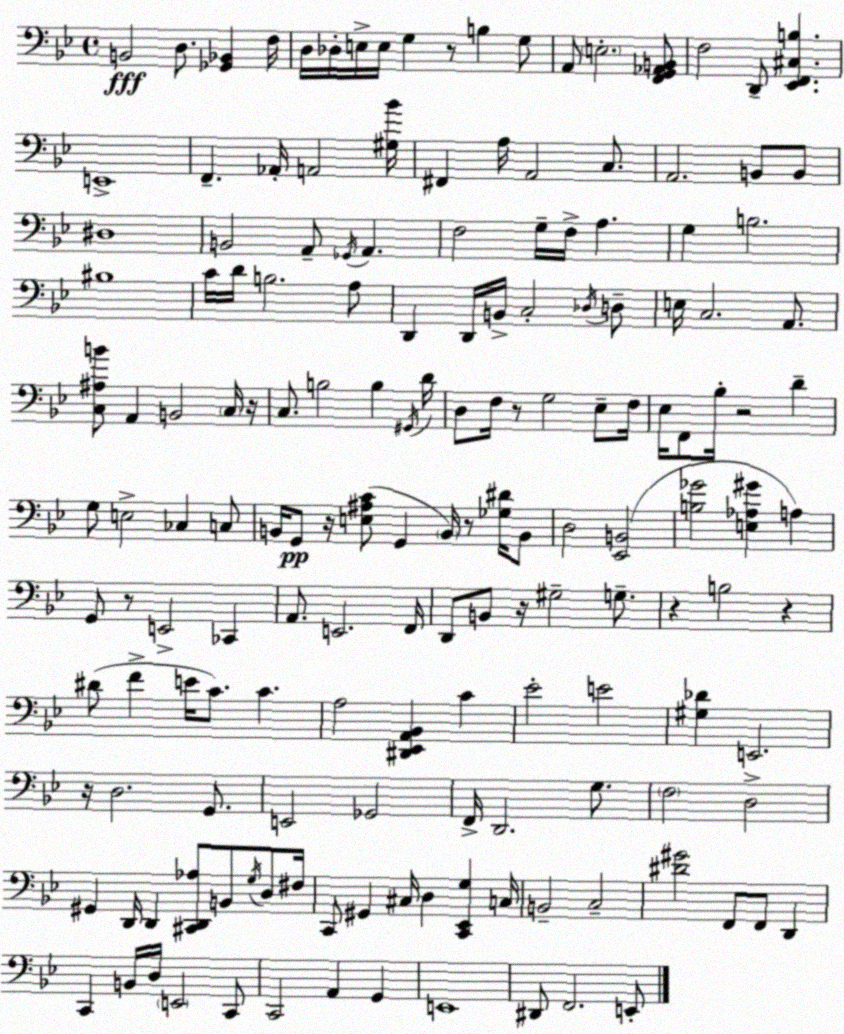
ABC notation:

X:1
T:
M:C
L:1/8
K:Bb clef=bass
!fff!=B,,4 D,3/2 [_G,,_B,,]2 F,/2 | D,/2 ._D,/2 !accent!=E,/2 =E,/2 G,2 z =B,2 G, | A,, .=E,6 [F,,G,,_A,,=B,,] | F,4 !tenuto!D,, [E,,F,,^C,=B,]3 |
!accent!=E,,8 | !tenuto!F,,3 ._A,,/2 =A,,4 [^G,B]/2 | ^F,,2 A,/2 A,,4 C,3/2 | A,,6 =B,, =B,, |
^D,8 | =B,,4 !tenuto!A,, {/_G,,/2} A,,3 | F,4 !tenuto!G,/2 !accent!F,/2 A,3 | G,2 =B,6 |
^B,8 | C/2 D/2 =B,6 A, | D,,2 D,,/2 !accent!=B,,/2 .C,4 {/_D,/2} !tenuto!=D, | =E,/2 C,6 A,,3/2 |
[C,^A,=B] =A,,2 =B,,4 C,/2 z/2 | C,3/2 =B,4 =B,2 {/^G,,/2} D/2 | D, F,/2 z G,4 !tenuto!E, F,/2 | E,/2 F,, .B,/2 z4 !tenuto!D2 |
G, !accent!=E,4 _C,2 =C, | =B,,/2 !pp!G,, z/2 ([=E,^A,C] G,,2 =B,,/2) z [_G,^D]/2 =B,, | D,4 ([E,,=B,,]4 | [=B,_G]4 [=E,_A,^G]2 =A,2) |
G,, z !accent!=E,,4 _C,,2 | A,,3/2 =E,,6 F,,/2 | D,, =B,, z/2 !tenuto!^G,4 !tenuto!=G,3/2 | z2 =B,4 z2 |
(^D !accent!F2 =E/2 C3/2) C3 | A,4 [^D,,E,,A,,B,,]2 C2 | .E4 =E4 | [^G,_D]2 =E,,6 |
z/2 D,6 G,,3/2 | =E,,4 _G,,4 | !accent!F,,/2 D,,6 G,3/2 | F,4 !accent!D,4 |
^G,,2 D,,/2 D,,2 [^C,,D,,_A,] =B,, {/=G,/2} D, ^F,/2 | C,, ^G,,2 ^C,/2 D,2 [=C,,E,,=G,]2 =C,/2 | !tenuto!=B,,4 !tenuto!C,4 | [^D^G]4 F,, F,, =D,,2 |
C,,2 =B,,/2 D,/2 =E,,4 C,, | C,,4 A,,2 G,,2 | =E,,8 | ^D,, F,,6 .=E,, |]